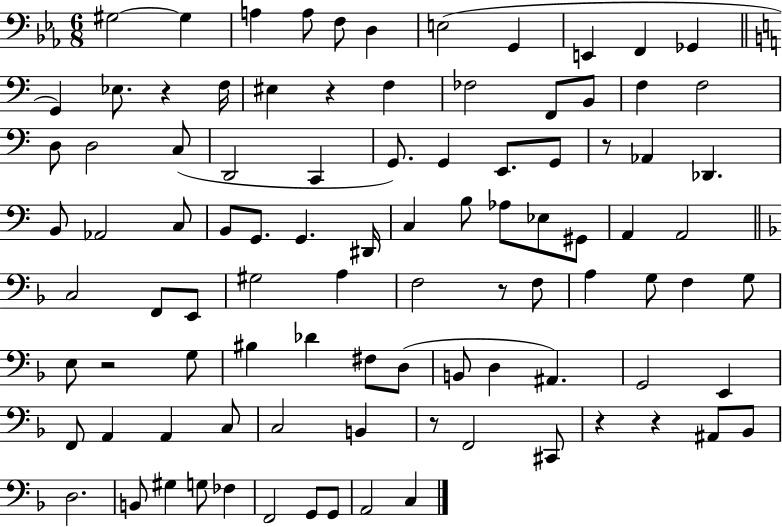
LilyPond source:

{
  \clef bass
  \numericTimeSignature
  \time 6/8
  \key ees \major
  gis2~ gis4 | a4 a8 f8 d4 | e2( g,4 | e,4 f,4 ges,4 | \break \bar "||" \break \key c \major g,4) ees8. r4 f16 | eis4 r4 f4 | fes2 f,8 b,8 | f4 f2 | \break d8 d2 c8( | d,2 c,4 | g,8.) g,4 e,8. g,8 | r8 aes,4 des,4. | \break b,8 aes,2 c8 | b,8 g,8. g,4. dis,16 | c4 b8 aes8 ees8 gis,8 | a,4 a,2 | \break \bar "||" \break \key d \minor c2 f,8 e,8 | gis2 a4 | f2 r8 f8 | a4 g8 f4 g8 | \break e8 r2 g8 | bis4 des'4 fis8 d8( | b,8 d4 ais,4.) | g,2 e,4 | \break f,8 a,4 a,4 c8 | c2 b,4 | r8 f,2 cis,8 | r4 r4 ais,8 bes,8 | \break d2. | b,8 gis4 g8 fes4 | f,2 g,8 g,8 | a,2 c4 | \break \bar "|."
}